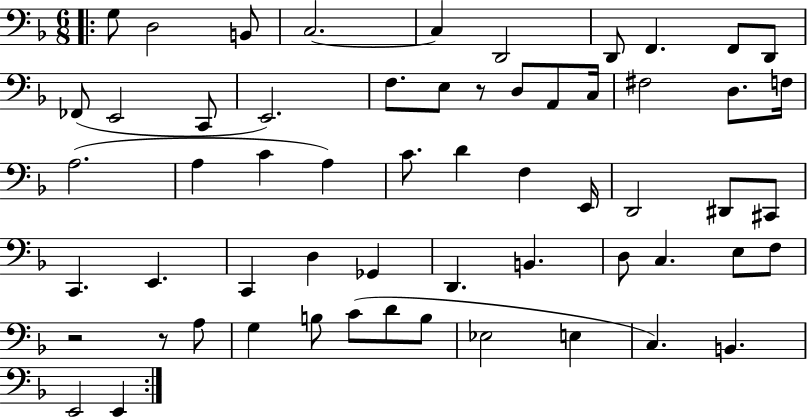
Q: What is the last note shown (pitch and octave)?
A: E2